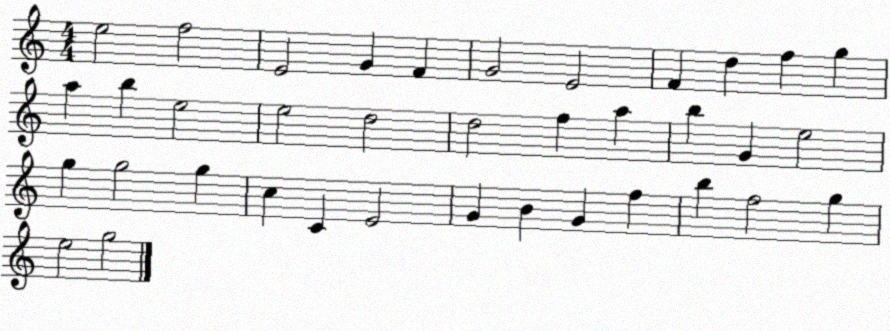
X:1
T:
M:4/4
L:1/8
K:C
e4 f4 | E4 G2 F2 | G4 E4 | F2 d2 f2 g2 |
a2 b2 e4 | e4 d4 | d4 f2 a2 | b2 G2 e4 |
g2 g4 g2 | c2 C2 E4 | G2 B2 G2 f2 | b2 f4 g2 |
e4 g4 |]